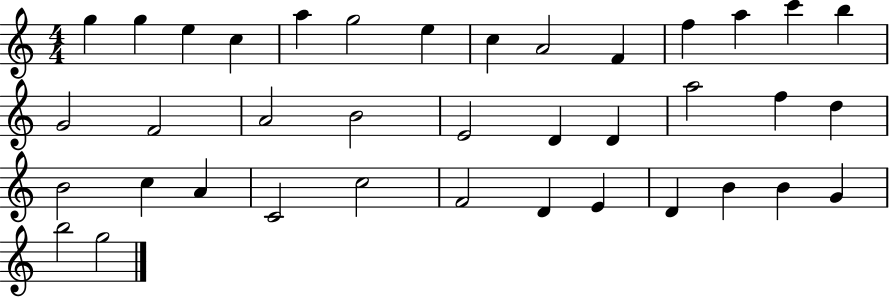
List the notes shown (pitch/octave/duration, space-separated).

G5/q G5/q E5/q C5/q A5/q G5/h E5/q C5/q A4/h F4/q F5/q A5/q C6/q B5/q G4/h F4/h A4/h B4/h E4/h D4/q D4/q A5/h F5/q D5/q B4/h C5/q A4/q C4/h C5/h F4/h D4/q E4/q D4/q B4/q B4/q G4/q B5/h G5/h